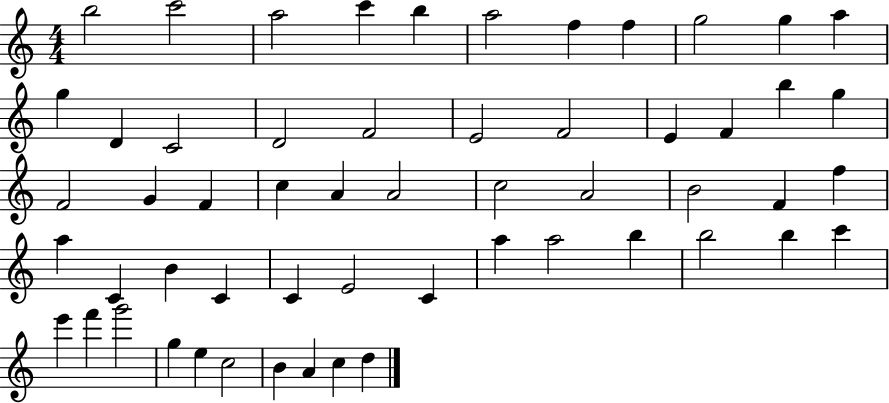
B5/h C6/h A5/h C6/q B5/q A5/h F5/q F5/q G5/h G5/q A5/q G5/q D4/q C4/h D4/h F4/h E4/h F4/h E4/q F4/q B5/q G5/q F4/h G4/q F4/q C5/q A4/q A4/h C5/h A4/h B4/h F4/q F5/q A5/q C4/q B4/q C4/q C4/q E4/h C4/q A5/q A5/h B5/q B5/h B5/q C6/q E6/q F6/q G6/h G5/q E5/q C5/h B4/q A4/q C5/q D5/q